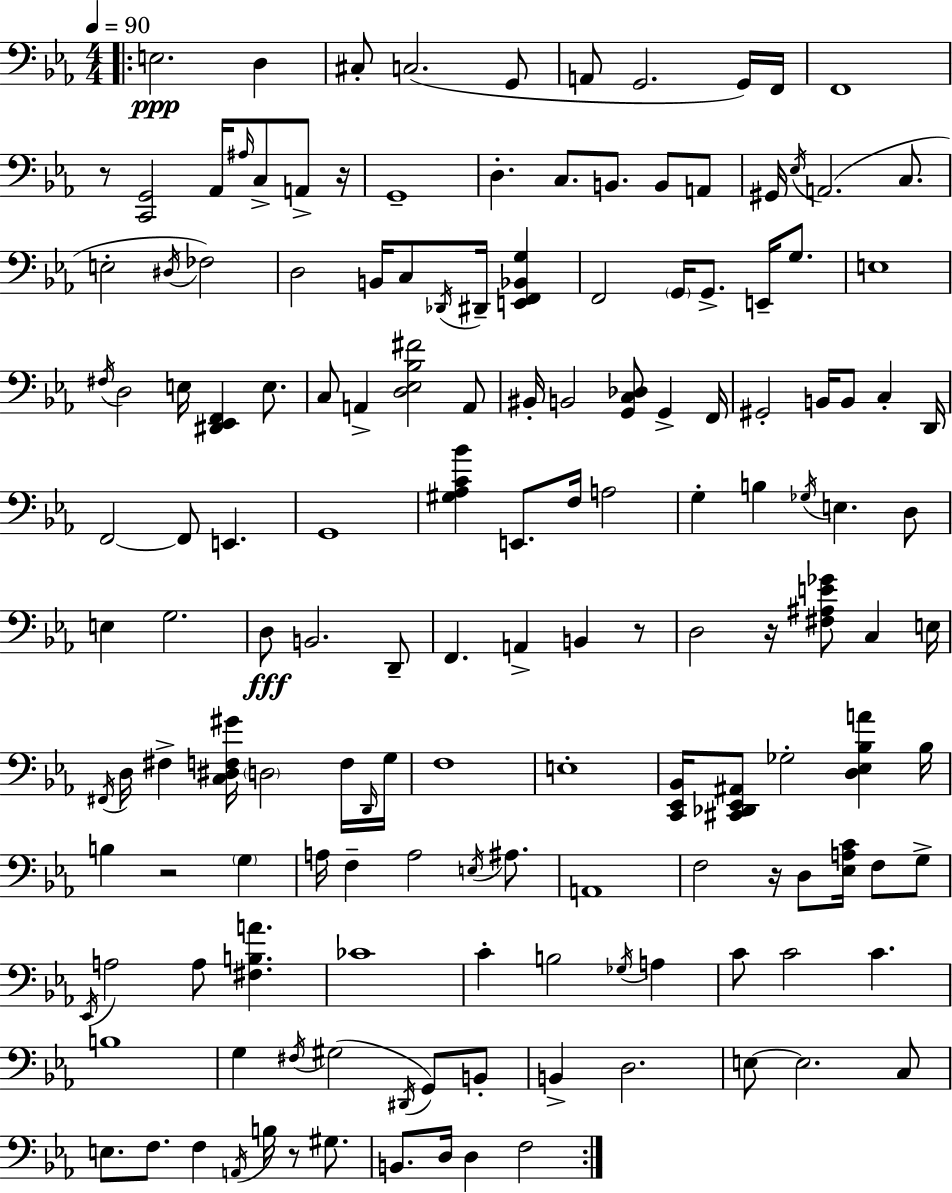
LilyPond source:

{
  \clef bass
  \numericTimeSignature
  \time 4/4
  \key ees \major
  \tempo 4 = 90
  \repeat volta 2 { \bar ".|:" e2.\ppp d4 | cis8-. c2.( g,8 | a,8 g,2. g,16) f,16 | f,1 | \break r8 <c, g,>2 aes,16 \grace { ais16 } c8-> a,8-> r16 | g,1-- | d4.-. c8. b,8. b,8 a,8 | gis,16 \acciaccatura { ees16 }( a,2. c8. | \break e2-. \acciaccatura { dis16 } fes2) | d2 b,16 c8 \acciaccatura { des,16 } dis,16-- <e, f, bes, g>4 | f,2 \parenthesize g,16 g,8.-> e,16-- g8. | e1 | \break \acciaccatura { fis16 } d2 e16 <dis, ees, f,>4 e8. | c8 a,4-> <d ees bes fis'>2 a,8 | bis,16-. b,2 <g, c des>8 g,4-> f,16 | gis,2-. b,16 b,8 c4-. d,16 | \break f,2~ f,8 e,4. | g,1 | <gis aes c' bes'>4 e,8. f16 a2 | g4-. b4 \acciaccatura { ges16 } e4. d8 | \break e4 g2. | d8\fff b,2. d,8-- | f,4. a,4-> b,4 r8 | d2 r16 <fis ais e' ges'>8 c4 e16 | \break \acciaccatura { fis,16 } d16 fis4-> <c dis f gis'>16 \parenthesize d2 f16 \grace { d,16 } g16 | f1 | e1-. | <c, ees, bes,>16 <cis, des, ees, ais,>8 ges2-. <d ees bes a'>4 bes16 | \break b4 r2 \parenthesize g4 | a16 f4-- a2 \acciaccatura { e16 } ais8. | a,1 | f2 r16 d8 <ees a c'>16 f8 g8-> | \break \acciaccatura { ees,16 } a2 a8 <fis b a'>4. | ces'1 | c'4-. b2 \acciaccatura { ges16 } a4 | c'8 c'2 c'4. | \break b1 | g4 \acciaccatura { fis16 } gis2( \acciaccatura { dis,16 } g,8) b,8-. | b,4-> d2. | e8~ e2. c8 | \break e8. f8. f4 \acciaccatura { a,16 } b16 r8 gis8. | b,8. d16 d4 f2 | }
}